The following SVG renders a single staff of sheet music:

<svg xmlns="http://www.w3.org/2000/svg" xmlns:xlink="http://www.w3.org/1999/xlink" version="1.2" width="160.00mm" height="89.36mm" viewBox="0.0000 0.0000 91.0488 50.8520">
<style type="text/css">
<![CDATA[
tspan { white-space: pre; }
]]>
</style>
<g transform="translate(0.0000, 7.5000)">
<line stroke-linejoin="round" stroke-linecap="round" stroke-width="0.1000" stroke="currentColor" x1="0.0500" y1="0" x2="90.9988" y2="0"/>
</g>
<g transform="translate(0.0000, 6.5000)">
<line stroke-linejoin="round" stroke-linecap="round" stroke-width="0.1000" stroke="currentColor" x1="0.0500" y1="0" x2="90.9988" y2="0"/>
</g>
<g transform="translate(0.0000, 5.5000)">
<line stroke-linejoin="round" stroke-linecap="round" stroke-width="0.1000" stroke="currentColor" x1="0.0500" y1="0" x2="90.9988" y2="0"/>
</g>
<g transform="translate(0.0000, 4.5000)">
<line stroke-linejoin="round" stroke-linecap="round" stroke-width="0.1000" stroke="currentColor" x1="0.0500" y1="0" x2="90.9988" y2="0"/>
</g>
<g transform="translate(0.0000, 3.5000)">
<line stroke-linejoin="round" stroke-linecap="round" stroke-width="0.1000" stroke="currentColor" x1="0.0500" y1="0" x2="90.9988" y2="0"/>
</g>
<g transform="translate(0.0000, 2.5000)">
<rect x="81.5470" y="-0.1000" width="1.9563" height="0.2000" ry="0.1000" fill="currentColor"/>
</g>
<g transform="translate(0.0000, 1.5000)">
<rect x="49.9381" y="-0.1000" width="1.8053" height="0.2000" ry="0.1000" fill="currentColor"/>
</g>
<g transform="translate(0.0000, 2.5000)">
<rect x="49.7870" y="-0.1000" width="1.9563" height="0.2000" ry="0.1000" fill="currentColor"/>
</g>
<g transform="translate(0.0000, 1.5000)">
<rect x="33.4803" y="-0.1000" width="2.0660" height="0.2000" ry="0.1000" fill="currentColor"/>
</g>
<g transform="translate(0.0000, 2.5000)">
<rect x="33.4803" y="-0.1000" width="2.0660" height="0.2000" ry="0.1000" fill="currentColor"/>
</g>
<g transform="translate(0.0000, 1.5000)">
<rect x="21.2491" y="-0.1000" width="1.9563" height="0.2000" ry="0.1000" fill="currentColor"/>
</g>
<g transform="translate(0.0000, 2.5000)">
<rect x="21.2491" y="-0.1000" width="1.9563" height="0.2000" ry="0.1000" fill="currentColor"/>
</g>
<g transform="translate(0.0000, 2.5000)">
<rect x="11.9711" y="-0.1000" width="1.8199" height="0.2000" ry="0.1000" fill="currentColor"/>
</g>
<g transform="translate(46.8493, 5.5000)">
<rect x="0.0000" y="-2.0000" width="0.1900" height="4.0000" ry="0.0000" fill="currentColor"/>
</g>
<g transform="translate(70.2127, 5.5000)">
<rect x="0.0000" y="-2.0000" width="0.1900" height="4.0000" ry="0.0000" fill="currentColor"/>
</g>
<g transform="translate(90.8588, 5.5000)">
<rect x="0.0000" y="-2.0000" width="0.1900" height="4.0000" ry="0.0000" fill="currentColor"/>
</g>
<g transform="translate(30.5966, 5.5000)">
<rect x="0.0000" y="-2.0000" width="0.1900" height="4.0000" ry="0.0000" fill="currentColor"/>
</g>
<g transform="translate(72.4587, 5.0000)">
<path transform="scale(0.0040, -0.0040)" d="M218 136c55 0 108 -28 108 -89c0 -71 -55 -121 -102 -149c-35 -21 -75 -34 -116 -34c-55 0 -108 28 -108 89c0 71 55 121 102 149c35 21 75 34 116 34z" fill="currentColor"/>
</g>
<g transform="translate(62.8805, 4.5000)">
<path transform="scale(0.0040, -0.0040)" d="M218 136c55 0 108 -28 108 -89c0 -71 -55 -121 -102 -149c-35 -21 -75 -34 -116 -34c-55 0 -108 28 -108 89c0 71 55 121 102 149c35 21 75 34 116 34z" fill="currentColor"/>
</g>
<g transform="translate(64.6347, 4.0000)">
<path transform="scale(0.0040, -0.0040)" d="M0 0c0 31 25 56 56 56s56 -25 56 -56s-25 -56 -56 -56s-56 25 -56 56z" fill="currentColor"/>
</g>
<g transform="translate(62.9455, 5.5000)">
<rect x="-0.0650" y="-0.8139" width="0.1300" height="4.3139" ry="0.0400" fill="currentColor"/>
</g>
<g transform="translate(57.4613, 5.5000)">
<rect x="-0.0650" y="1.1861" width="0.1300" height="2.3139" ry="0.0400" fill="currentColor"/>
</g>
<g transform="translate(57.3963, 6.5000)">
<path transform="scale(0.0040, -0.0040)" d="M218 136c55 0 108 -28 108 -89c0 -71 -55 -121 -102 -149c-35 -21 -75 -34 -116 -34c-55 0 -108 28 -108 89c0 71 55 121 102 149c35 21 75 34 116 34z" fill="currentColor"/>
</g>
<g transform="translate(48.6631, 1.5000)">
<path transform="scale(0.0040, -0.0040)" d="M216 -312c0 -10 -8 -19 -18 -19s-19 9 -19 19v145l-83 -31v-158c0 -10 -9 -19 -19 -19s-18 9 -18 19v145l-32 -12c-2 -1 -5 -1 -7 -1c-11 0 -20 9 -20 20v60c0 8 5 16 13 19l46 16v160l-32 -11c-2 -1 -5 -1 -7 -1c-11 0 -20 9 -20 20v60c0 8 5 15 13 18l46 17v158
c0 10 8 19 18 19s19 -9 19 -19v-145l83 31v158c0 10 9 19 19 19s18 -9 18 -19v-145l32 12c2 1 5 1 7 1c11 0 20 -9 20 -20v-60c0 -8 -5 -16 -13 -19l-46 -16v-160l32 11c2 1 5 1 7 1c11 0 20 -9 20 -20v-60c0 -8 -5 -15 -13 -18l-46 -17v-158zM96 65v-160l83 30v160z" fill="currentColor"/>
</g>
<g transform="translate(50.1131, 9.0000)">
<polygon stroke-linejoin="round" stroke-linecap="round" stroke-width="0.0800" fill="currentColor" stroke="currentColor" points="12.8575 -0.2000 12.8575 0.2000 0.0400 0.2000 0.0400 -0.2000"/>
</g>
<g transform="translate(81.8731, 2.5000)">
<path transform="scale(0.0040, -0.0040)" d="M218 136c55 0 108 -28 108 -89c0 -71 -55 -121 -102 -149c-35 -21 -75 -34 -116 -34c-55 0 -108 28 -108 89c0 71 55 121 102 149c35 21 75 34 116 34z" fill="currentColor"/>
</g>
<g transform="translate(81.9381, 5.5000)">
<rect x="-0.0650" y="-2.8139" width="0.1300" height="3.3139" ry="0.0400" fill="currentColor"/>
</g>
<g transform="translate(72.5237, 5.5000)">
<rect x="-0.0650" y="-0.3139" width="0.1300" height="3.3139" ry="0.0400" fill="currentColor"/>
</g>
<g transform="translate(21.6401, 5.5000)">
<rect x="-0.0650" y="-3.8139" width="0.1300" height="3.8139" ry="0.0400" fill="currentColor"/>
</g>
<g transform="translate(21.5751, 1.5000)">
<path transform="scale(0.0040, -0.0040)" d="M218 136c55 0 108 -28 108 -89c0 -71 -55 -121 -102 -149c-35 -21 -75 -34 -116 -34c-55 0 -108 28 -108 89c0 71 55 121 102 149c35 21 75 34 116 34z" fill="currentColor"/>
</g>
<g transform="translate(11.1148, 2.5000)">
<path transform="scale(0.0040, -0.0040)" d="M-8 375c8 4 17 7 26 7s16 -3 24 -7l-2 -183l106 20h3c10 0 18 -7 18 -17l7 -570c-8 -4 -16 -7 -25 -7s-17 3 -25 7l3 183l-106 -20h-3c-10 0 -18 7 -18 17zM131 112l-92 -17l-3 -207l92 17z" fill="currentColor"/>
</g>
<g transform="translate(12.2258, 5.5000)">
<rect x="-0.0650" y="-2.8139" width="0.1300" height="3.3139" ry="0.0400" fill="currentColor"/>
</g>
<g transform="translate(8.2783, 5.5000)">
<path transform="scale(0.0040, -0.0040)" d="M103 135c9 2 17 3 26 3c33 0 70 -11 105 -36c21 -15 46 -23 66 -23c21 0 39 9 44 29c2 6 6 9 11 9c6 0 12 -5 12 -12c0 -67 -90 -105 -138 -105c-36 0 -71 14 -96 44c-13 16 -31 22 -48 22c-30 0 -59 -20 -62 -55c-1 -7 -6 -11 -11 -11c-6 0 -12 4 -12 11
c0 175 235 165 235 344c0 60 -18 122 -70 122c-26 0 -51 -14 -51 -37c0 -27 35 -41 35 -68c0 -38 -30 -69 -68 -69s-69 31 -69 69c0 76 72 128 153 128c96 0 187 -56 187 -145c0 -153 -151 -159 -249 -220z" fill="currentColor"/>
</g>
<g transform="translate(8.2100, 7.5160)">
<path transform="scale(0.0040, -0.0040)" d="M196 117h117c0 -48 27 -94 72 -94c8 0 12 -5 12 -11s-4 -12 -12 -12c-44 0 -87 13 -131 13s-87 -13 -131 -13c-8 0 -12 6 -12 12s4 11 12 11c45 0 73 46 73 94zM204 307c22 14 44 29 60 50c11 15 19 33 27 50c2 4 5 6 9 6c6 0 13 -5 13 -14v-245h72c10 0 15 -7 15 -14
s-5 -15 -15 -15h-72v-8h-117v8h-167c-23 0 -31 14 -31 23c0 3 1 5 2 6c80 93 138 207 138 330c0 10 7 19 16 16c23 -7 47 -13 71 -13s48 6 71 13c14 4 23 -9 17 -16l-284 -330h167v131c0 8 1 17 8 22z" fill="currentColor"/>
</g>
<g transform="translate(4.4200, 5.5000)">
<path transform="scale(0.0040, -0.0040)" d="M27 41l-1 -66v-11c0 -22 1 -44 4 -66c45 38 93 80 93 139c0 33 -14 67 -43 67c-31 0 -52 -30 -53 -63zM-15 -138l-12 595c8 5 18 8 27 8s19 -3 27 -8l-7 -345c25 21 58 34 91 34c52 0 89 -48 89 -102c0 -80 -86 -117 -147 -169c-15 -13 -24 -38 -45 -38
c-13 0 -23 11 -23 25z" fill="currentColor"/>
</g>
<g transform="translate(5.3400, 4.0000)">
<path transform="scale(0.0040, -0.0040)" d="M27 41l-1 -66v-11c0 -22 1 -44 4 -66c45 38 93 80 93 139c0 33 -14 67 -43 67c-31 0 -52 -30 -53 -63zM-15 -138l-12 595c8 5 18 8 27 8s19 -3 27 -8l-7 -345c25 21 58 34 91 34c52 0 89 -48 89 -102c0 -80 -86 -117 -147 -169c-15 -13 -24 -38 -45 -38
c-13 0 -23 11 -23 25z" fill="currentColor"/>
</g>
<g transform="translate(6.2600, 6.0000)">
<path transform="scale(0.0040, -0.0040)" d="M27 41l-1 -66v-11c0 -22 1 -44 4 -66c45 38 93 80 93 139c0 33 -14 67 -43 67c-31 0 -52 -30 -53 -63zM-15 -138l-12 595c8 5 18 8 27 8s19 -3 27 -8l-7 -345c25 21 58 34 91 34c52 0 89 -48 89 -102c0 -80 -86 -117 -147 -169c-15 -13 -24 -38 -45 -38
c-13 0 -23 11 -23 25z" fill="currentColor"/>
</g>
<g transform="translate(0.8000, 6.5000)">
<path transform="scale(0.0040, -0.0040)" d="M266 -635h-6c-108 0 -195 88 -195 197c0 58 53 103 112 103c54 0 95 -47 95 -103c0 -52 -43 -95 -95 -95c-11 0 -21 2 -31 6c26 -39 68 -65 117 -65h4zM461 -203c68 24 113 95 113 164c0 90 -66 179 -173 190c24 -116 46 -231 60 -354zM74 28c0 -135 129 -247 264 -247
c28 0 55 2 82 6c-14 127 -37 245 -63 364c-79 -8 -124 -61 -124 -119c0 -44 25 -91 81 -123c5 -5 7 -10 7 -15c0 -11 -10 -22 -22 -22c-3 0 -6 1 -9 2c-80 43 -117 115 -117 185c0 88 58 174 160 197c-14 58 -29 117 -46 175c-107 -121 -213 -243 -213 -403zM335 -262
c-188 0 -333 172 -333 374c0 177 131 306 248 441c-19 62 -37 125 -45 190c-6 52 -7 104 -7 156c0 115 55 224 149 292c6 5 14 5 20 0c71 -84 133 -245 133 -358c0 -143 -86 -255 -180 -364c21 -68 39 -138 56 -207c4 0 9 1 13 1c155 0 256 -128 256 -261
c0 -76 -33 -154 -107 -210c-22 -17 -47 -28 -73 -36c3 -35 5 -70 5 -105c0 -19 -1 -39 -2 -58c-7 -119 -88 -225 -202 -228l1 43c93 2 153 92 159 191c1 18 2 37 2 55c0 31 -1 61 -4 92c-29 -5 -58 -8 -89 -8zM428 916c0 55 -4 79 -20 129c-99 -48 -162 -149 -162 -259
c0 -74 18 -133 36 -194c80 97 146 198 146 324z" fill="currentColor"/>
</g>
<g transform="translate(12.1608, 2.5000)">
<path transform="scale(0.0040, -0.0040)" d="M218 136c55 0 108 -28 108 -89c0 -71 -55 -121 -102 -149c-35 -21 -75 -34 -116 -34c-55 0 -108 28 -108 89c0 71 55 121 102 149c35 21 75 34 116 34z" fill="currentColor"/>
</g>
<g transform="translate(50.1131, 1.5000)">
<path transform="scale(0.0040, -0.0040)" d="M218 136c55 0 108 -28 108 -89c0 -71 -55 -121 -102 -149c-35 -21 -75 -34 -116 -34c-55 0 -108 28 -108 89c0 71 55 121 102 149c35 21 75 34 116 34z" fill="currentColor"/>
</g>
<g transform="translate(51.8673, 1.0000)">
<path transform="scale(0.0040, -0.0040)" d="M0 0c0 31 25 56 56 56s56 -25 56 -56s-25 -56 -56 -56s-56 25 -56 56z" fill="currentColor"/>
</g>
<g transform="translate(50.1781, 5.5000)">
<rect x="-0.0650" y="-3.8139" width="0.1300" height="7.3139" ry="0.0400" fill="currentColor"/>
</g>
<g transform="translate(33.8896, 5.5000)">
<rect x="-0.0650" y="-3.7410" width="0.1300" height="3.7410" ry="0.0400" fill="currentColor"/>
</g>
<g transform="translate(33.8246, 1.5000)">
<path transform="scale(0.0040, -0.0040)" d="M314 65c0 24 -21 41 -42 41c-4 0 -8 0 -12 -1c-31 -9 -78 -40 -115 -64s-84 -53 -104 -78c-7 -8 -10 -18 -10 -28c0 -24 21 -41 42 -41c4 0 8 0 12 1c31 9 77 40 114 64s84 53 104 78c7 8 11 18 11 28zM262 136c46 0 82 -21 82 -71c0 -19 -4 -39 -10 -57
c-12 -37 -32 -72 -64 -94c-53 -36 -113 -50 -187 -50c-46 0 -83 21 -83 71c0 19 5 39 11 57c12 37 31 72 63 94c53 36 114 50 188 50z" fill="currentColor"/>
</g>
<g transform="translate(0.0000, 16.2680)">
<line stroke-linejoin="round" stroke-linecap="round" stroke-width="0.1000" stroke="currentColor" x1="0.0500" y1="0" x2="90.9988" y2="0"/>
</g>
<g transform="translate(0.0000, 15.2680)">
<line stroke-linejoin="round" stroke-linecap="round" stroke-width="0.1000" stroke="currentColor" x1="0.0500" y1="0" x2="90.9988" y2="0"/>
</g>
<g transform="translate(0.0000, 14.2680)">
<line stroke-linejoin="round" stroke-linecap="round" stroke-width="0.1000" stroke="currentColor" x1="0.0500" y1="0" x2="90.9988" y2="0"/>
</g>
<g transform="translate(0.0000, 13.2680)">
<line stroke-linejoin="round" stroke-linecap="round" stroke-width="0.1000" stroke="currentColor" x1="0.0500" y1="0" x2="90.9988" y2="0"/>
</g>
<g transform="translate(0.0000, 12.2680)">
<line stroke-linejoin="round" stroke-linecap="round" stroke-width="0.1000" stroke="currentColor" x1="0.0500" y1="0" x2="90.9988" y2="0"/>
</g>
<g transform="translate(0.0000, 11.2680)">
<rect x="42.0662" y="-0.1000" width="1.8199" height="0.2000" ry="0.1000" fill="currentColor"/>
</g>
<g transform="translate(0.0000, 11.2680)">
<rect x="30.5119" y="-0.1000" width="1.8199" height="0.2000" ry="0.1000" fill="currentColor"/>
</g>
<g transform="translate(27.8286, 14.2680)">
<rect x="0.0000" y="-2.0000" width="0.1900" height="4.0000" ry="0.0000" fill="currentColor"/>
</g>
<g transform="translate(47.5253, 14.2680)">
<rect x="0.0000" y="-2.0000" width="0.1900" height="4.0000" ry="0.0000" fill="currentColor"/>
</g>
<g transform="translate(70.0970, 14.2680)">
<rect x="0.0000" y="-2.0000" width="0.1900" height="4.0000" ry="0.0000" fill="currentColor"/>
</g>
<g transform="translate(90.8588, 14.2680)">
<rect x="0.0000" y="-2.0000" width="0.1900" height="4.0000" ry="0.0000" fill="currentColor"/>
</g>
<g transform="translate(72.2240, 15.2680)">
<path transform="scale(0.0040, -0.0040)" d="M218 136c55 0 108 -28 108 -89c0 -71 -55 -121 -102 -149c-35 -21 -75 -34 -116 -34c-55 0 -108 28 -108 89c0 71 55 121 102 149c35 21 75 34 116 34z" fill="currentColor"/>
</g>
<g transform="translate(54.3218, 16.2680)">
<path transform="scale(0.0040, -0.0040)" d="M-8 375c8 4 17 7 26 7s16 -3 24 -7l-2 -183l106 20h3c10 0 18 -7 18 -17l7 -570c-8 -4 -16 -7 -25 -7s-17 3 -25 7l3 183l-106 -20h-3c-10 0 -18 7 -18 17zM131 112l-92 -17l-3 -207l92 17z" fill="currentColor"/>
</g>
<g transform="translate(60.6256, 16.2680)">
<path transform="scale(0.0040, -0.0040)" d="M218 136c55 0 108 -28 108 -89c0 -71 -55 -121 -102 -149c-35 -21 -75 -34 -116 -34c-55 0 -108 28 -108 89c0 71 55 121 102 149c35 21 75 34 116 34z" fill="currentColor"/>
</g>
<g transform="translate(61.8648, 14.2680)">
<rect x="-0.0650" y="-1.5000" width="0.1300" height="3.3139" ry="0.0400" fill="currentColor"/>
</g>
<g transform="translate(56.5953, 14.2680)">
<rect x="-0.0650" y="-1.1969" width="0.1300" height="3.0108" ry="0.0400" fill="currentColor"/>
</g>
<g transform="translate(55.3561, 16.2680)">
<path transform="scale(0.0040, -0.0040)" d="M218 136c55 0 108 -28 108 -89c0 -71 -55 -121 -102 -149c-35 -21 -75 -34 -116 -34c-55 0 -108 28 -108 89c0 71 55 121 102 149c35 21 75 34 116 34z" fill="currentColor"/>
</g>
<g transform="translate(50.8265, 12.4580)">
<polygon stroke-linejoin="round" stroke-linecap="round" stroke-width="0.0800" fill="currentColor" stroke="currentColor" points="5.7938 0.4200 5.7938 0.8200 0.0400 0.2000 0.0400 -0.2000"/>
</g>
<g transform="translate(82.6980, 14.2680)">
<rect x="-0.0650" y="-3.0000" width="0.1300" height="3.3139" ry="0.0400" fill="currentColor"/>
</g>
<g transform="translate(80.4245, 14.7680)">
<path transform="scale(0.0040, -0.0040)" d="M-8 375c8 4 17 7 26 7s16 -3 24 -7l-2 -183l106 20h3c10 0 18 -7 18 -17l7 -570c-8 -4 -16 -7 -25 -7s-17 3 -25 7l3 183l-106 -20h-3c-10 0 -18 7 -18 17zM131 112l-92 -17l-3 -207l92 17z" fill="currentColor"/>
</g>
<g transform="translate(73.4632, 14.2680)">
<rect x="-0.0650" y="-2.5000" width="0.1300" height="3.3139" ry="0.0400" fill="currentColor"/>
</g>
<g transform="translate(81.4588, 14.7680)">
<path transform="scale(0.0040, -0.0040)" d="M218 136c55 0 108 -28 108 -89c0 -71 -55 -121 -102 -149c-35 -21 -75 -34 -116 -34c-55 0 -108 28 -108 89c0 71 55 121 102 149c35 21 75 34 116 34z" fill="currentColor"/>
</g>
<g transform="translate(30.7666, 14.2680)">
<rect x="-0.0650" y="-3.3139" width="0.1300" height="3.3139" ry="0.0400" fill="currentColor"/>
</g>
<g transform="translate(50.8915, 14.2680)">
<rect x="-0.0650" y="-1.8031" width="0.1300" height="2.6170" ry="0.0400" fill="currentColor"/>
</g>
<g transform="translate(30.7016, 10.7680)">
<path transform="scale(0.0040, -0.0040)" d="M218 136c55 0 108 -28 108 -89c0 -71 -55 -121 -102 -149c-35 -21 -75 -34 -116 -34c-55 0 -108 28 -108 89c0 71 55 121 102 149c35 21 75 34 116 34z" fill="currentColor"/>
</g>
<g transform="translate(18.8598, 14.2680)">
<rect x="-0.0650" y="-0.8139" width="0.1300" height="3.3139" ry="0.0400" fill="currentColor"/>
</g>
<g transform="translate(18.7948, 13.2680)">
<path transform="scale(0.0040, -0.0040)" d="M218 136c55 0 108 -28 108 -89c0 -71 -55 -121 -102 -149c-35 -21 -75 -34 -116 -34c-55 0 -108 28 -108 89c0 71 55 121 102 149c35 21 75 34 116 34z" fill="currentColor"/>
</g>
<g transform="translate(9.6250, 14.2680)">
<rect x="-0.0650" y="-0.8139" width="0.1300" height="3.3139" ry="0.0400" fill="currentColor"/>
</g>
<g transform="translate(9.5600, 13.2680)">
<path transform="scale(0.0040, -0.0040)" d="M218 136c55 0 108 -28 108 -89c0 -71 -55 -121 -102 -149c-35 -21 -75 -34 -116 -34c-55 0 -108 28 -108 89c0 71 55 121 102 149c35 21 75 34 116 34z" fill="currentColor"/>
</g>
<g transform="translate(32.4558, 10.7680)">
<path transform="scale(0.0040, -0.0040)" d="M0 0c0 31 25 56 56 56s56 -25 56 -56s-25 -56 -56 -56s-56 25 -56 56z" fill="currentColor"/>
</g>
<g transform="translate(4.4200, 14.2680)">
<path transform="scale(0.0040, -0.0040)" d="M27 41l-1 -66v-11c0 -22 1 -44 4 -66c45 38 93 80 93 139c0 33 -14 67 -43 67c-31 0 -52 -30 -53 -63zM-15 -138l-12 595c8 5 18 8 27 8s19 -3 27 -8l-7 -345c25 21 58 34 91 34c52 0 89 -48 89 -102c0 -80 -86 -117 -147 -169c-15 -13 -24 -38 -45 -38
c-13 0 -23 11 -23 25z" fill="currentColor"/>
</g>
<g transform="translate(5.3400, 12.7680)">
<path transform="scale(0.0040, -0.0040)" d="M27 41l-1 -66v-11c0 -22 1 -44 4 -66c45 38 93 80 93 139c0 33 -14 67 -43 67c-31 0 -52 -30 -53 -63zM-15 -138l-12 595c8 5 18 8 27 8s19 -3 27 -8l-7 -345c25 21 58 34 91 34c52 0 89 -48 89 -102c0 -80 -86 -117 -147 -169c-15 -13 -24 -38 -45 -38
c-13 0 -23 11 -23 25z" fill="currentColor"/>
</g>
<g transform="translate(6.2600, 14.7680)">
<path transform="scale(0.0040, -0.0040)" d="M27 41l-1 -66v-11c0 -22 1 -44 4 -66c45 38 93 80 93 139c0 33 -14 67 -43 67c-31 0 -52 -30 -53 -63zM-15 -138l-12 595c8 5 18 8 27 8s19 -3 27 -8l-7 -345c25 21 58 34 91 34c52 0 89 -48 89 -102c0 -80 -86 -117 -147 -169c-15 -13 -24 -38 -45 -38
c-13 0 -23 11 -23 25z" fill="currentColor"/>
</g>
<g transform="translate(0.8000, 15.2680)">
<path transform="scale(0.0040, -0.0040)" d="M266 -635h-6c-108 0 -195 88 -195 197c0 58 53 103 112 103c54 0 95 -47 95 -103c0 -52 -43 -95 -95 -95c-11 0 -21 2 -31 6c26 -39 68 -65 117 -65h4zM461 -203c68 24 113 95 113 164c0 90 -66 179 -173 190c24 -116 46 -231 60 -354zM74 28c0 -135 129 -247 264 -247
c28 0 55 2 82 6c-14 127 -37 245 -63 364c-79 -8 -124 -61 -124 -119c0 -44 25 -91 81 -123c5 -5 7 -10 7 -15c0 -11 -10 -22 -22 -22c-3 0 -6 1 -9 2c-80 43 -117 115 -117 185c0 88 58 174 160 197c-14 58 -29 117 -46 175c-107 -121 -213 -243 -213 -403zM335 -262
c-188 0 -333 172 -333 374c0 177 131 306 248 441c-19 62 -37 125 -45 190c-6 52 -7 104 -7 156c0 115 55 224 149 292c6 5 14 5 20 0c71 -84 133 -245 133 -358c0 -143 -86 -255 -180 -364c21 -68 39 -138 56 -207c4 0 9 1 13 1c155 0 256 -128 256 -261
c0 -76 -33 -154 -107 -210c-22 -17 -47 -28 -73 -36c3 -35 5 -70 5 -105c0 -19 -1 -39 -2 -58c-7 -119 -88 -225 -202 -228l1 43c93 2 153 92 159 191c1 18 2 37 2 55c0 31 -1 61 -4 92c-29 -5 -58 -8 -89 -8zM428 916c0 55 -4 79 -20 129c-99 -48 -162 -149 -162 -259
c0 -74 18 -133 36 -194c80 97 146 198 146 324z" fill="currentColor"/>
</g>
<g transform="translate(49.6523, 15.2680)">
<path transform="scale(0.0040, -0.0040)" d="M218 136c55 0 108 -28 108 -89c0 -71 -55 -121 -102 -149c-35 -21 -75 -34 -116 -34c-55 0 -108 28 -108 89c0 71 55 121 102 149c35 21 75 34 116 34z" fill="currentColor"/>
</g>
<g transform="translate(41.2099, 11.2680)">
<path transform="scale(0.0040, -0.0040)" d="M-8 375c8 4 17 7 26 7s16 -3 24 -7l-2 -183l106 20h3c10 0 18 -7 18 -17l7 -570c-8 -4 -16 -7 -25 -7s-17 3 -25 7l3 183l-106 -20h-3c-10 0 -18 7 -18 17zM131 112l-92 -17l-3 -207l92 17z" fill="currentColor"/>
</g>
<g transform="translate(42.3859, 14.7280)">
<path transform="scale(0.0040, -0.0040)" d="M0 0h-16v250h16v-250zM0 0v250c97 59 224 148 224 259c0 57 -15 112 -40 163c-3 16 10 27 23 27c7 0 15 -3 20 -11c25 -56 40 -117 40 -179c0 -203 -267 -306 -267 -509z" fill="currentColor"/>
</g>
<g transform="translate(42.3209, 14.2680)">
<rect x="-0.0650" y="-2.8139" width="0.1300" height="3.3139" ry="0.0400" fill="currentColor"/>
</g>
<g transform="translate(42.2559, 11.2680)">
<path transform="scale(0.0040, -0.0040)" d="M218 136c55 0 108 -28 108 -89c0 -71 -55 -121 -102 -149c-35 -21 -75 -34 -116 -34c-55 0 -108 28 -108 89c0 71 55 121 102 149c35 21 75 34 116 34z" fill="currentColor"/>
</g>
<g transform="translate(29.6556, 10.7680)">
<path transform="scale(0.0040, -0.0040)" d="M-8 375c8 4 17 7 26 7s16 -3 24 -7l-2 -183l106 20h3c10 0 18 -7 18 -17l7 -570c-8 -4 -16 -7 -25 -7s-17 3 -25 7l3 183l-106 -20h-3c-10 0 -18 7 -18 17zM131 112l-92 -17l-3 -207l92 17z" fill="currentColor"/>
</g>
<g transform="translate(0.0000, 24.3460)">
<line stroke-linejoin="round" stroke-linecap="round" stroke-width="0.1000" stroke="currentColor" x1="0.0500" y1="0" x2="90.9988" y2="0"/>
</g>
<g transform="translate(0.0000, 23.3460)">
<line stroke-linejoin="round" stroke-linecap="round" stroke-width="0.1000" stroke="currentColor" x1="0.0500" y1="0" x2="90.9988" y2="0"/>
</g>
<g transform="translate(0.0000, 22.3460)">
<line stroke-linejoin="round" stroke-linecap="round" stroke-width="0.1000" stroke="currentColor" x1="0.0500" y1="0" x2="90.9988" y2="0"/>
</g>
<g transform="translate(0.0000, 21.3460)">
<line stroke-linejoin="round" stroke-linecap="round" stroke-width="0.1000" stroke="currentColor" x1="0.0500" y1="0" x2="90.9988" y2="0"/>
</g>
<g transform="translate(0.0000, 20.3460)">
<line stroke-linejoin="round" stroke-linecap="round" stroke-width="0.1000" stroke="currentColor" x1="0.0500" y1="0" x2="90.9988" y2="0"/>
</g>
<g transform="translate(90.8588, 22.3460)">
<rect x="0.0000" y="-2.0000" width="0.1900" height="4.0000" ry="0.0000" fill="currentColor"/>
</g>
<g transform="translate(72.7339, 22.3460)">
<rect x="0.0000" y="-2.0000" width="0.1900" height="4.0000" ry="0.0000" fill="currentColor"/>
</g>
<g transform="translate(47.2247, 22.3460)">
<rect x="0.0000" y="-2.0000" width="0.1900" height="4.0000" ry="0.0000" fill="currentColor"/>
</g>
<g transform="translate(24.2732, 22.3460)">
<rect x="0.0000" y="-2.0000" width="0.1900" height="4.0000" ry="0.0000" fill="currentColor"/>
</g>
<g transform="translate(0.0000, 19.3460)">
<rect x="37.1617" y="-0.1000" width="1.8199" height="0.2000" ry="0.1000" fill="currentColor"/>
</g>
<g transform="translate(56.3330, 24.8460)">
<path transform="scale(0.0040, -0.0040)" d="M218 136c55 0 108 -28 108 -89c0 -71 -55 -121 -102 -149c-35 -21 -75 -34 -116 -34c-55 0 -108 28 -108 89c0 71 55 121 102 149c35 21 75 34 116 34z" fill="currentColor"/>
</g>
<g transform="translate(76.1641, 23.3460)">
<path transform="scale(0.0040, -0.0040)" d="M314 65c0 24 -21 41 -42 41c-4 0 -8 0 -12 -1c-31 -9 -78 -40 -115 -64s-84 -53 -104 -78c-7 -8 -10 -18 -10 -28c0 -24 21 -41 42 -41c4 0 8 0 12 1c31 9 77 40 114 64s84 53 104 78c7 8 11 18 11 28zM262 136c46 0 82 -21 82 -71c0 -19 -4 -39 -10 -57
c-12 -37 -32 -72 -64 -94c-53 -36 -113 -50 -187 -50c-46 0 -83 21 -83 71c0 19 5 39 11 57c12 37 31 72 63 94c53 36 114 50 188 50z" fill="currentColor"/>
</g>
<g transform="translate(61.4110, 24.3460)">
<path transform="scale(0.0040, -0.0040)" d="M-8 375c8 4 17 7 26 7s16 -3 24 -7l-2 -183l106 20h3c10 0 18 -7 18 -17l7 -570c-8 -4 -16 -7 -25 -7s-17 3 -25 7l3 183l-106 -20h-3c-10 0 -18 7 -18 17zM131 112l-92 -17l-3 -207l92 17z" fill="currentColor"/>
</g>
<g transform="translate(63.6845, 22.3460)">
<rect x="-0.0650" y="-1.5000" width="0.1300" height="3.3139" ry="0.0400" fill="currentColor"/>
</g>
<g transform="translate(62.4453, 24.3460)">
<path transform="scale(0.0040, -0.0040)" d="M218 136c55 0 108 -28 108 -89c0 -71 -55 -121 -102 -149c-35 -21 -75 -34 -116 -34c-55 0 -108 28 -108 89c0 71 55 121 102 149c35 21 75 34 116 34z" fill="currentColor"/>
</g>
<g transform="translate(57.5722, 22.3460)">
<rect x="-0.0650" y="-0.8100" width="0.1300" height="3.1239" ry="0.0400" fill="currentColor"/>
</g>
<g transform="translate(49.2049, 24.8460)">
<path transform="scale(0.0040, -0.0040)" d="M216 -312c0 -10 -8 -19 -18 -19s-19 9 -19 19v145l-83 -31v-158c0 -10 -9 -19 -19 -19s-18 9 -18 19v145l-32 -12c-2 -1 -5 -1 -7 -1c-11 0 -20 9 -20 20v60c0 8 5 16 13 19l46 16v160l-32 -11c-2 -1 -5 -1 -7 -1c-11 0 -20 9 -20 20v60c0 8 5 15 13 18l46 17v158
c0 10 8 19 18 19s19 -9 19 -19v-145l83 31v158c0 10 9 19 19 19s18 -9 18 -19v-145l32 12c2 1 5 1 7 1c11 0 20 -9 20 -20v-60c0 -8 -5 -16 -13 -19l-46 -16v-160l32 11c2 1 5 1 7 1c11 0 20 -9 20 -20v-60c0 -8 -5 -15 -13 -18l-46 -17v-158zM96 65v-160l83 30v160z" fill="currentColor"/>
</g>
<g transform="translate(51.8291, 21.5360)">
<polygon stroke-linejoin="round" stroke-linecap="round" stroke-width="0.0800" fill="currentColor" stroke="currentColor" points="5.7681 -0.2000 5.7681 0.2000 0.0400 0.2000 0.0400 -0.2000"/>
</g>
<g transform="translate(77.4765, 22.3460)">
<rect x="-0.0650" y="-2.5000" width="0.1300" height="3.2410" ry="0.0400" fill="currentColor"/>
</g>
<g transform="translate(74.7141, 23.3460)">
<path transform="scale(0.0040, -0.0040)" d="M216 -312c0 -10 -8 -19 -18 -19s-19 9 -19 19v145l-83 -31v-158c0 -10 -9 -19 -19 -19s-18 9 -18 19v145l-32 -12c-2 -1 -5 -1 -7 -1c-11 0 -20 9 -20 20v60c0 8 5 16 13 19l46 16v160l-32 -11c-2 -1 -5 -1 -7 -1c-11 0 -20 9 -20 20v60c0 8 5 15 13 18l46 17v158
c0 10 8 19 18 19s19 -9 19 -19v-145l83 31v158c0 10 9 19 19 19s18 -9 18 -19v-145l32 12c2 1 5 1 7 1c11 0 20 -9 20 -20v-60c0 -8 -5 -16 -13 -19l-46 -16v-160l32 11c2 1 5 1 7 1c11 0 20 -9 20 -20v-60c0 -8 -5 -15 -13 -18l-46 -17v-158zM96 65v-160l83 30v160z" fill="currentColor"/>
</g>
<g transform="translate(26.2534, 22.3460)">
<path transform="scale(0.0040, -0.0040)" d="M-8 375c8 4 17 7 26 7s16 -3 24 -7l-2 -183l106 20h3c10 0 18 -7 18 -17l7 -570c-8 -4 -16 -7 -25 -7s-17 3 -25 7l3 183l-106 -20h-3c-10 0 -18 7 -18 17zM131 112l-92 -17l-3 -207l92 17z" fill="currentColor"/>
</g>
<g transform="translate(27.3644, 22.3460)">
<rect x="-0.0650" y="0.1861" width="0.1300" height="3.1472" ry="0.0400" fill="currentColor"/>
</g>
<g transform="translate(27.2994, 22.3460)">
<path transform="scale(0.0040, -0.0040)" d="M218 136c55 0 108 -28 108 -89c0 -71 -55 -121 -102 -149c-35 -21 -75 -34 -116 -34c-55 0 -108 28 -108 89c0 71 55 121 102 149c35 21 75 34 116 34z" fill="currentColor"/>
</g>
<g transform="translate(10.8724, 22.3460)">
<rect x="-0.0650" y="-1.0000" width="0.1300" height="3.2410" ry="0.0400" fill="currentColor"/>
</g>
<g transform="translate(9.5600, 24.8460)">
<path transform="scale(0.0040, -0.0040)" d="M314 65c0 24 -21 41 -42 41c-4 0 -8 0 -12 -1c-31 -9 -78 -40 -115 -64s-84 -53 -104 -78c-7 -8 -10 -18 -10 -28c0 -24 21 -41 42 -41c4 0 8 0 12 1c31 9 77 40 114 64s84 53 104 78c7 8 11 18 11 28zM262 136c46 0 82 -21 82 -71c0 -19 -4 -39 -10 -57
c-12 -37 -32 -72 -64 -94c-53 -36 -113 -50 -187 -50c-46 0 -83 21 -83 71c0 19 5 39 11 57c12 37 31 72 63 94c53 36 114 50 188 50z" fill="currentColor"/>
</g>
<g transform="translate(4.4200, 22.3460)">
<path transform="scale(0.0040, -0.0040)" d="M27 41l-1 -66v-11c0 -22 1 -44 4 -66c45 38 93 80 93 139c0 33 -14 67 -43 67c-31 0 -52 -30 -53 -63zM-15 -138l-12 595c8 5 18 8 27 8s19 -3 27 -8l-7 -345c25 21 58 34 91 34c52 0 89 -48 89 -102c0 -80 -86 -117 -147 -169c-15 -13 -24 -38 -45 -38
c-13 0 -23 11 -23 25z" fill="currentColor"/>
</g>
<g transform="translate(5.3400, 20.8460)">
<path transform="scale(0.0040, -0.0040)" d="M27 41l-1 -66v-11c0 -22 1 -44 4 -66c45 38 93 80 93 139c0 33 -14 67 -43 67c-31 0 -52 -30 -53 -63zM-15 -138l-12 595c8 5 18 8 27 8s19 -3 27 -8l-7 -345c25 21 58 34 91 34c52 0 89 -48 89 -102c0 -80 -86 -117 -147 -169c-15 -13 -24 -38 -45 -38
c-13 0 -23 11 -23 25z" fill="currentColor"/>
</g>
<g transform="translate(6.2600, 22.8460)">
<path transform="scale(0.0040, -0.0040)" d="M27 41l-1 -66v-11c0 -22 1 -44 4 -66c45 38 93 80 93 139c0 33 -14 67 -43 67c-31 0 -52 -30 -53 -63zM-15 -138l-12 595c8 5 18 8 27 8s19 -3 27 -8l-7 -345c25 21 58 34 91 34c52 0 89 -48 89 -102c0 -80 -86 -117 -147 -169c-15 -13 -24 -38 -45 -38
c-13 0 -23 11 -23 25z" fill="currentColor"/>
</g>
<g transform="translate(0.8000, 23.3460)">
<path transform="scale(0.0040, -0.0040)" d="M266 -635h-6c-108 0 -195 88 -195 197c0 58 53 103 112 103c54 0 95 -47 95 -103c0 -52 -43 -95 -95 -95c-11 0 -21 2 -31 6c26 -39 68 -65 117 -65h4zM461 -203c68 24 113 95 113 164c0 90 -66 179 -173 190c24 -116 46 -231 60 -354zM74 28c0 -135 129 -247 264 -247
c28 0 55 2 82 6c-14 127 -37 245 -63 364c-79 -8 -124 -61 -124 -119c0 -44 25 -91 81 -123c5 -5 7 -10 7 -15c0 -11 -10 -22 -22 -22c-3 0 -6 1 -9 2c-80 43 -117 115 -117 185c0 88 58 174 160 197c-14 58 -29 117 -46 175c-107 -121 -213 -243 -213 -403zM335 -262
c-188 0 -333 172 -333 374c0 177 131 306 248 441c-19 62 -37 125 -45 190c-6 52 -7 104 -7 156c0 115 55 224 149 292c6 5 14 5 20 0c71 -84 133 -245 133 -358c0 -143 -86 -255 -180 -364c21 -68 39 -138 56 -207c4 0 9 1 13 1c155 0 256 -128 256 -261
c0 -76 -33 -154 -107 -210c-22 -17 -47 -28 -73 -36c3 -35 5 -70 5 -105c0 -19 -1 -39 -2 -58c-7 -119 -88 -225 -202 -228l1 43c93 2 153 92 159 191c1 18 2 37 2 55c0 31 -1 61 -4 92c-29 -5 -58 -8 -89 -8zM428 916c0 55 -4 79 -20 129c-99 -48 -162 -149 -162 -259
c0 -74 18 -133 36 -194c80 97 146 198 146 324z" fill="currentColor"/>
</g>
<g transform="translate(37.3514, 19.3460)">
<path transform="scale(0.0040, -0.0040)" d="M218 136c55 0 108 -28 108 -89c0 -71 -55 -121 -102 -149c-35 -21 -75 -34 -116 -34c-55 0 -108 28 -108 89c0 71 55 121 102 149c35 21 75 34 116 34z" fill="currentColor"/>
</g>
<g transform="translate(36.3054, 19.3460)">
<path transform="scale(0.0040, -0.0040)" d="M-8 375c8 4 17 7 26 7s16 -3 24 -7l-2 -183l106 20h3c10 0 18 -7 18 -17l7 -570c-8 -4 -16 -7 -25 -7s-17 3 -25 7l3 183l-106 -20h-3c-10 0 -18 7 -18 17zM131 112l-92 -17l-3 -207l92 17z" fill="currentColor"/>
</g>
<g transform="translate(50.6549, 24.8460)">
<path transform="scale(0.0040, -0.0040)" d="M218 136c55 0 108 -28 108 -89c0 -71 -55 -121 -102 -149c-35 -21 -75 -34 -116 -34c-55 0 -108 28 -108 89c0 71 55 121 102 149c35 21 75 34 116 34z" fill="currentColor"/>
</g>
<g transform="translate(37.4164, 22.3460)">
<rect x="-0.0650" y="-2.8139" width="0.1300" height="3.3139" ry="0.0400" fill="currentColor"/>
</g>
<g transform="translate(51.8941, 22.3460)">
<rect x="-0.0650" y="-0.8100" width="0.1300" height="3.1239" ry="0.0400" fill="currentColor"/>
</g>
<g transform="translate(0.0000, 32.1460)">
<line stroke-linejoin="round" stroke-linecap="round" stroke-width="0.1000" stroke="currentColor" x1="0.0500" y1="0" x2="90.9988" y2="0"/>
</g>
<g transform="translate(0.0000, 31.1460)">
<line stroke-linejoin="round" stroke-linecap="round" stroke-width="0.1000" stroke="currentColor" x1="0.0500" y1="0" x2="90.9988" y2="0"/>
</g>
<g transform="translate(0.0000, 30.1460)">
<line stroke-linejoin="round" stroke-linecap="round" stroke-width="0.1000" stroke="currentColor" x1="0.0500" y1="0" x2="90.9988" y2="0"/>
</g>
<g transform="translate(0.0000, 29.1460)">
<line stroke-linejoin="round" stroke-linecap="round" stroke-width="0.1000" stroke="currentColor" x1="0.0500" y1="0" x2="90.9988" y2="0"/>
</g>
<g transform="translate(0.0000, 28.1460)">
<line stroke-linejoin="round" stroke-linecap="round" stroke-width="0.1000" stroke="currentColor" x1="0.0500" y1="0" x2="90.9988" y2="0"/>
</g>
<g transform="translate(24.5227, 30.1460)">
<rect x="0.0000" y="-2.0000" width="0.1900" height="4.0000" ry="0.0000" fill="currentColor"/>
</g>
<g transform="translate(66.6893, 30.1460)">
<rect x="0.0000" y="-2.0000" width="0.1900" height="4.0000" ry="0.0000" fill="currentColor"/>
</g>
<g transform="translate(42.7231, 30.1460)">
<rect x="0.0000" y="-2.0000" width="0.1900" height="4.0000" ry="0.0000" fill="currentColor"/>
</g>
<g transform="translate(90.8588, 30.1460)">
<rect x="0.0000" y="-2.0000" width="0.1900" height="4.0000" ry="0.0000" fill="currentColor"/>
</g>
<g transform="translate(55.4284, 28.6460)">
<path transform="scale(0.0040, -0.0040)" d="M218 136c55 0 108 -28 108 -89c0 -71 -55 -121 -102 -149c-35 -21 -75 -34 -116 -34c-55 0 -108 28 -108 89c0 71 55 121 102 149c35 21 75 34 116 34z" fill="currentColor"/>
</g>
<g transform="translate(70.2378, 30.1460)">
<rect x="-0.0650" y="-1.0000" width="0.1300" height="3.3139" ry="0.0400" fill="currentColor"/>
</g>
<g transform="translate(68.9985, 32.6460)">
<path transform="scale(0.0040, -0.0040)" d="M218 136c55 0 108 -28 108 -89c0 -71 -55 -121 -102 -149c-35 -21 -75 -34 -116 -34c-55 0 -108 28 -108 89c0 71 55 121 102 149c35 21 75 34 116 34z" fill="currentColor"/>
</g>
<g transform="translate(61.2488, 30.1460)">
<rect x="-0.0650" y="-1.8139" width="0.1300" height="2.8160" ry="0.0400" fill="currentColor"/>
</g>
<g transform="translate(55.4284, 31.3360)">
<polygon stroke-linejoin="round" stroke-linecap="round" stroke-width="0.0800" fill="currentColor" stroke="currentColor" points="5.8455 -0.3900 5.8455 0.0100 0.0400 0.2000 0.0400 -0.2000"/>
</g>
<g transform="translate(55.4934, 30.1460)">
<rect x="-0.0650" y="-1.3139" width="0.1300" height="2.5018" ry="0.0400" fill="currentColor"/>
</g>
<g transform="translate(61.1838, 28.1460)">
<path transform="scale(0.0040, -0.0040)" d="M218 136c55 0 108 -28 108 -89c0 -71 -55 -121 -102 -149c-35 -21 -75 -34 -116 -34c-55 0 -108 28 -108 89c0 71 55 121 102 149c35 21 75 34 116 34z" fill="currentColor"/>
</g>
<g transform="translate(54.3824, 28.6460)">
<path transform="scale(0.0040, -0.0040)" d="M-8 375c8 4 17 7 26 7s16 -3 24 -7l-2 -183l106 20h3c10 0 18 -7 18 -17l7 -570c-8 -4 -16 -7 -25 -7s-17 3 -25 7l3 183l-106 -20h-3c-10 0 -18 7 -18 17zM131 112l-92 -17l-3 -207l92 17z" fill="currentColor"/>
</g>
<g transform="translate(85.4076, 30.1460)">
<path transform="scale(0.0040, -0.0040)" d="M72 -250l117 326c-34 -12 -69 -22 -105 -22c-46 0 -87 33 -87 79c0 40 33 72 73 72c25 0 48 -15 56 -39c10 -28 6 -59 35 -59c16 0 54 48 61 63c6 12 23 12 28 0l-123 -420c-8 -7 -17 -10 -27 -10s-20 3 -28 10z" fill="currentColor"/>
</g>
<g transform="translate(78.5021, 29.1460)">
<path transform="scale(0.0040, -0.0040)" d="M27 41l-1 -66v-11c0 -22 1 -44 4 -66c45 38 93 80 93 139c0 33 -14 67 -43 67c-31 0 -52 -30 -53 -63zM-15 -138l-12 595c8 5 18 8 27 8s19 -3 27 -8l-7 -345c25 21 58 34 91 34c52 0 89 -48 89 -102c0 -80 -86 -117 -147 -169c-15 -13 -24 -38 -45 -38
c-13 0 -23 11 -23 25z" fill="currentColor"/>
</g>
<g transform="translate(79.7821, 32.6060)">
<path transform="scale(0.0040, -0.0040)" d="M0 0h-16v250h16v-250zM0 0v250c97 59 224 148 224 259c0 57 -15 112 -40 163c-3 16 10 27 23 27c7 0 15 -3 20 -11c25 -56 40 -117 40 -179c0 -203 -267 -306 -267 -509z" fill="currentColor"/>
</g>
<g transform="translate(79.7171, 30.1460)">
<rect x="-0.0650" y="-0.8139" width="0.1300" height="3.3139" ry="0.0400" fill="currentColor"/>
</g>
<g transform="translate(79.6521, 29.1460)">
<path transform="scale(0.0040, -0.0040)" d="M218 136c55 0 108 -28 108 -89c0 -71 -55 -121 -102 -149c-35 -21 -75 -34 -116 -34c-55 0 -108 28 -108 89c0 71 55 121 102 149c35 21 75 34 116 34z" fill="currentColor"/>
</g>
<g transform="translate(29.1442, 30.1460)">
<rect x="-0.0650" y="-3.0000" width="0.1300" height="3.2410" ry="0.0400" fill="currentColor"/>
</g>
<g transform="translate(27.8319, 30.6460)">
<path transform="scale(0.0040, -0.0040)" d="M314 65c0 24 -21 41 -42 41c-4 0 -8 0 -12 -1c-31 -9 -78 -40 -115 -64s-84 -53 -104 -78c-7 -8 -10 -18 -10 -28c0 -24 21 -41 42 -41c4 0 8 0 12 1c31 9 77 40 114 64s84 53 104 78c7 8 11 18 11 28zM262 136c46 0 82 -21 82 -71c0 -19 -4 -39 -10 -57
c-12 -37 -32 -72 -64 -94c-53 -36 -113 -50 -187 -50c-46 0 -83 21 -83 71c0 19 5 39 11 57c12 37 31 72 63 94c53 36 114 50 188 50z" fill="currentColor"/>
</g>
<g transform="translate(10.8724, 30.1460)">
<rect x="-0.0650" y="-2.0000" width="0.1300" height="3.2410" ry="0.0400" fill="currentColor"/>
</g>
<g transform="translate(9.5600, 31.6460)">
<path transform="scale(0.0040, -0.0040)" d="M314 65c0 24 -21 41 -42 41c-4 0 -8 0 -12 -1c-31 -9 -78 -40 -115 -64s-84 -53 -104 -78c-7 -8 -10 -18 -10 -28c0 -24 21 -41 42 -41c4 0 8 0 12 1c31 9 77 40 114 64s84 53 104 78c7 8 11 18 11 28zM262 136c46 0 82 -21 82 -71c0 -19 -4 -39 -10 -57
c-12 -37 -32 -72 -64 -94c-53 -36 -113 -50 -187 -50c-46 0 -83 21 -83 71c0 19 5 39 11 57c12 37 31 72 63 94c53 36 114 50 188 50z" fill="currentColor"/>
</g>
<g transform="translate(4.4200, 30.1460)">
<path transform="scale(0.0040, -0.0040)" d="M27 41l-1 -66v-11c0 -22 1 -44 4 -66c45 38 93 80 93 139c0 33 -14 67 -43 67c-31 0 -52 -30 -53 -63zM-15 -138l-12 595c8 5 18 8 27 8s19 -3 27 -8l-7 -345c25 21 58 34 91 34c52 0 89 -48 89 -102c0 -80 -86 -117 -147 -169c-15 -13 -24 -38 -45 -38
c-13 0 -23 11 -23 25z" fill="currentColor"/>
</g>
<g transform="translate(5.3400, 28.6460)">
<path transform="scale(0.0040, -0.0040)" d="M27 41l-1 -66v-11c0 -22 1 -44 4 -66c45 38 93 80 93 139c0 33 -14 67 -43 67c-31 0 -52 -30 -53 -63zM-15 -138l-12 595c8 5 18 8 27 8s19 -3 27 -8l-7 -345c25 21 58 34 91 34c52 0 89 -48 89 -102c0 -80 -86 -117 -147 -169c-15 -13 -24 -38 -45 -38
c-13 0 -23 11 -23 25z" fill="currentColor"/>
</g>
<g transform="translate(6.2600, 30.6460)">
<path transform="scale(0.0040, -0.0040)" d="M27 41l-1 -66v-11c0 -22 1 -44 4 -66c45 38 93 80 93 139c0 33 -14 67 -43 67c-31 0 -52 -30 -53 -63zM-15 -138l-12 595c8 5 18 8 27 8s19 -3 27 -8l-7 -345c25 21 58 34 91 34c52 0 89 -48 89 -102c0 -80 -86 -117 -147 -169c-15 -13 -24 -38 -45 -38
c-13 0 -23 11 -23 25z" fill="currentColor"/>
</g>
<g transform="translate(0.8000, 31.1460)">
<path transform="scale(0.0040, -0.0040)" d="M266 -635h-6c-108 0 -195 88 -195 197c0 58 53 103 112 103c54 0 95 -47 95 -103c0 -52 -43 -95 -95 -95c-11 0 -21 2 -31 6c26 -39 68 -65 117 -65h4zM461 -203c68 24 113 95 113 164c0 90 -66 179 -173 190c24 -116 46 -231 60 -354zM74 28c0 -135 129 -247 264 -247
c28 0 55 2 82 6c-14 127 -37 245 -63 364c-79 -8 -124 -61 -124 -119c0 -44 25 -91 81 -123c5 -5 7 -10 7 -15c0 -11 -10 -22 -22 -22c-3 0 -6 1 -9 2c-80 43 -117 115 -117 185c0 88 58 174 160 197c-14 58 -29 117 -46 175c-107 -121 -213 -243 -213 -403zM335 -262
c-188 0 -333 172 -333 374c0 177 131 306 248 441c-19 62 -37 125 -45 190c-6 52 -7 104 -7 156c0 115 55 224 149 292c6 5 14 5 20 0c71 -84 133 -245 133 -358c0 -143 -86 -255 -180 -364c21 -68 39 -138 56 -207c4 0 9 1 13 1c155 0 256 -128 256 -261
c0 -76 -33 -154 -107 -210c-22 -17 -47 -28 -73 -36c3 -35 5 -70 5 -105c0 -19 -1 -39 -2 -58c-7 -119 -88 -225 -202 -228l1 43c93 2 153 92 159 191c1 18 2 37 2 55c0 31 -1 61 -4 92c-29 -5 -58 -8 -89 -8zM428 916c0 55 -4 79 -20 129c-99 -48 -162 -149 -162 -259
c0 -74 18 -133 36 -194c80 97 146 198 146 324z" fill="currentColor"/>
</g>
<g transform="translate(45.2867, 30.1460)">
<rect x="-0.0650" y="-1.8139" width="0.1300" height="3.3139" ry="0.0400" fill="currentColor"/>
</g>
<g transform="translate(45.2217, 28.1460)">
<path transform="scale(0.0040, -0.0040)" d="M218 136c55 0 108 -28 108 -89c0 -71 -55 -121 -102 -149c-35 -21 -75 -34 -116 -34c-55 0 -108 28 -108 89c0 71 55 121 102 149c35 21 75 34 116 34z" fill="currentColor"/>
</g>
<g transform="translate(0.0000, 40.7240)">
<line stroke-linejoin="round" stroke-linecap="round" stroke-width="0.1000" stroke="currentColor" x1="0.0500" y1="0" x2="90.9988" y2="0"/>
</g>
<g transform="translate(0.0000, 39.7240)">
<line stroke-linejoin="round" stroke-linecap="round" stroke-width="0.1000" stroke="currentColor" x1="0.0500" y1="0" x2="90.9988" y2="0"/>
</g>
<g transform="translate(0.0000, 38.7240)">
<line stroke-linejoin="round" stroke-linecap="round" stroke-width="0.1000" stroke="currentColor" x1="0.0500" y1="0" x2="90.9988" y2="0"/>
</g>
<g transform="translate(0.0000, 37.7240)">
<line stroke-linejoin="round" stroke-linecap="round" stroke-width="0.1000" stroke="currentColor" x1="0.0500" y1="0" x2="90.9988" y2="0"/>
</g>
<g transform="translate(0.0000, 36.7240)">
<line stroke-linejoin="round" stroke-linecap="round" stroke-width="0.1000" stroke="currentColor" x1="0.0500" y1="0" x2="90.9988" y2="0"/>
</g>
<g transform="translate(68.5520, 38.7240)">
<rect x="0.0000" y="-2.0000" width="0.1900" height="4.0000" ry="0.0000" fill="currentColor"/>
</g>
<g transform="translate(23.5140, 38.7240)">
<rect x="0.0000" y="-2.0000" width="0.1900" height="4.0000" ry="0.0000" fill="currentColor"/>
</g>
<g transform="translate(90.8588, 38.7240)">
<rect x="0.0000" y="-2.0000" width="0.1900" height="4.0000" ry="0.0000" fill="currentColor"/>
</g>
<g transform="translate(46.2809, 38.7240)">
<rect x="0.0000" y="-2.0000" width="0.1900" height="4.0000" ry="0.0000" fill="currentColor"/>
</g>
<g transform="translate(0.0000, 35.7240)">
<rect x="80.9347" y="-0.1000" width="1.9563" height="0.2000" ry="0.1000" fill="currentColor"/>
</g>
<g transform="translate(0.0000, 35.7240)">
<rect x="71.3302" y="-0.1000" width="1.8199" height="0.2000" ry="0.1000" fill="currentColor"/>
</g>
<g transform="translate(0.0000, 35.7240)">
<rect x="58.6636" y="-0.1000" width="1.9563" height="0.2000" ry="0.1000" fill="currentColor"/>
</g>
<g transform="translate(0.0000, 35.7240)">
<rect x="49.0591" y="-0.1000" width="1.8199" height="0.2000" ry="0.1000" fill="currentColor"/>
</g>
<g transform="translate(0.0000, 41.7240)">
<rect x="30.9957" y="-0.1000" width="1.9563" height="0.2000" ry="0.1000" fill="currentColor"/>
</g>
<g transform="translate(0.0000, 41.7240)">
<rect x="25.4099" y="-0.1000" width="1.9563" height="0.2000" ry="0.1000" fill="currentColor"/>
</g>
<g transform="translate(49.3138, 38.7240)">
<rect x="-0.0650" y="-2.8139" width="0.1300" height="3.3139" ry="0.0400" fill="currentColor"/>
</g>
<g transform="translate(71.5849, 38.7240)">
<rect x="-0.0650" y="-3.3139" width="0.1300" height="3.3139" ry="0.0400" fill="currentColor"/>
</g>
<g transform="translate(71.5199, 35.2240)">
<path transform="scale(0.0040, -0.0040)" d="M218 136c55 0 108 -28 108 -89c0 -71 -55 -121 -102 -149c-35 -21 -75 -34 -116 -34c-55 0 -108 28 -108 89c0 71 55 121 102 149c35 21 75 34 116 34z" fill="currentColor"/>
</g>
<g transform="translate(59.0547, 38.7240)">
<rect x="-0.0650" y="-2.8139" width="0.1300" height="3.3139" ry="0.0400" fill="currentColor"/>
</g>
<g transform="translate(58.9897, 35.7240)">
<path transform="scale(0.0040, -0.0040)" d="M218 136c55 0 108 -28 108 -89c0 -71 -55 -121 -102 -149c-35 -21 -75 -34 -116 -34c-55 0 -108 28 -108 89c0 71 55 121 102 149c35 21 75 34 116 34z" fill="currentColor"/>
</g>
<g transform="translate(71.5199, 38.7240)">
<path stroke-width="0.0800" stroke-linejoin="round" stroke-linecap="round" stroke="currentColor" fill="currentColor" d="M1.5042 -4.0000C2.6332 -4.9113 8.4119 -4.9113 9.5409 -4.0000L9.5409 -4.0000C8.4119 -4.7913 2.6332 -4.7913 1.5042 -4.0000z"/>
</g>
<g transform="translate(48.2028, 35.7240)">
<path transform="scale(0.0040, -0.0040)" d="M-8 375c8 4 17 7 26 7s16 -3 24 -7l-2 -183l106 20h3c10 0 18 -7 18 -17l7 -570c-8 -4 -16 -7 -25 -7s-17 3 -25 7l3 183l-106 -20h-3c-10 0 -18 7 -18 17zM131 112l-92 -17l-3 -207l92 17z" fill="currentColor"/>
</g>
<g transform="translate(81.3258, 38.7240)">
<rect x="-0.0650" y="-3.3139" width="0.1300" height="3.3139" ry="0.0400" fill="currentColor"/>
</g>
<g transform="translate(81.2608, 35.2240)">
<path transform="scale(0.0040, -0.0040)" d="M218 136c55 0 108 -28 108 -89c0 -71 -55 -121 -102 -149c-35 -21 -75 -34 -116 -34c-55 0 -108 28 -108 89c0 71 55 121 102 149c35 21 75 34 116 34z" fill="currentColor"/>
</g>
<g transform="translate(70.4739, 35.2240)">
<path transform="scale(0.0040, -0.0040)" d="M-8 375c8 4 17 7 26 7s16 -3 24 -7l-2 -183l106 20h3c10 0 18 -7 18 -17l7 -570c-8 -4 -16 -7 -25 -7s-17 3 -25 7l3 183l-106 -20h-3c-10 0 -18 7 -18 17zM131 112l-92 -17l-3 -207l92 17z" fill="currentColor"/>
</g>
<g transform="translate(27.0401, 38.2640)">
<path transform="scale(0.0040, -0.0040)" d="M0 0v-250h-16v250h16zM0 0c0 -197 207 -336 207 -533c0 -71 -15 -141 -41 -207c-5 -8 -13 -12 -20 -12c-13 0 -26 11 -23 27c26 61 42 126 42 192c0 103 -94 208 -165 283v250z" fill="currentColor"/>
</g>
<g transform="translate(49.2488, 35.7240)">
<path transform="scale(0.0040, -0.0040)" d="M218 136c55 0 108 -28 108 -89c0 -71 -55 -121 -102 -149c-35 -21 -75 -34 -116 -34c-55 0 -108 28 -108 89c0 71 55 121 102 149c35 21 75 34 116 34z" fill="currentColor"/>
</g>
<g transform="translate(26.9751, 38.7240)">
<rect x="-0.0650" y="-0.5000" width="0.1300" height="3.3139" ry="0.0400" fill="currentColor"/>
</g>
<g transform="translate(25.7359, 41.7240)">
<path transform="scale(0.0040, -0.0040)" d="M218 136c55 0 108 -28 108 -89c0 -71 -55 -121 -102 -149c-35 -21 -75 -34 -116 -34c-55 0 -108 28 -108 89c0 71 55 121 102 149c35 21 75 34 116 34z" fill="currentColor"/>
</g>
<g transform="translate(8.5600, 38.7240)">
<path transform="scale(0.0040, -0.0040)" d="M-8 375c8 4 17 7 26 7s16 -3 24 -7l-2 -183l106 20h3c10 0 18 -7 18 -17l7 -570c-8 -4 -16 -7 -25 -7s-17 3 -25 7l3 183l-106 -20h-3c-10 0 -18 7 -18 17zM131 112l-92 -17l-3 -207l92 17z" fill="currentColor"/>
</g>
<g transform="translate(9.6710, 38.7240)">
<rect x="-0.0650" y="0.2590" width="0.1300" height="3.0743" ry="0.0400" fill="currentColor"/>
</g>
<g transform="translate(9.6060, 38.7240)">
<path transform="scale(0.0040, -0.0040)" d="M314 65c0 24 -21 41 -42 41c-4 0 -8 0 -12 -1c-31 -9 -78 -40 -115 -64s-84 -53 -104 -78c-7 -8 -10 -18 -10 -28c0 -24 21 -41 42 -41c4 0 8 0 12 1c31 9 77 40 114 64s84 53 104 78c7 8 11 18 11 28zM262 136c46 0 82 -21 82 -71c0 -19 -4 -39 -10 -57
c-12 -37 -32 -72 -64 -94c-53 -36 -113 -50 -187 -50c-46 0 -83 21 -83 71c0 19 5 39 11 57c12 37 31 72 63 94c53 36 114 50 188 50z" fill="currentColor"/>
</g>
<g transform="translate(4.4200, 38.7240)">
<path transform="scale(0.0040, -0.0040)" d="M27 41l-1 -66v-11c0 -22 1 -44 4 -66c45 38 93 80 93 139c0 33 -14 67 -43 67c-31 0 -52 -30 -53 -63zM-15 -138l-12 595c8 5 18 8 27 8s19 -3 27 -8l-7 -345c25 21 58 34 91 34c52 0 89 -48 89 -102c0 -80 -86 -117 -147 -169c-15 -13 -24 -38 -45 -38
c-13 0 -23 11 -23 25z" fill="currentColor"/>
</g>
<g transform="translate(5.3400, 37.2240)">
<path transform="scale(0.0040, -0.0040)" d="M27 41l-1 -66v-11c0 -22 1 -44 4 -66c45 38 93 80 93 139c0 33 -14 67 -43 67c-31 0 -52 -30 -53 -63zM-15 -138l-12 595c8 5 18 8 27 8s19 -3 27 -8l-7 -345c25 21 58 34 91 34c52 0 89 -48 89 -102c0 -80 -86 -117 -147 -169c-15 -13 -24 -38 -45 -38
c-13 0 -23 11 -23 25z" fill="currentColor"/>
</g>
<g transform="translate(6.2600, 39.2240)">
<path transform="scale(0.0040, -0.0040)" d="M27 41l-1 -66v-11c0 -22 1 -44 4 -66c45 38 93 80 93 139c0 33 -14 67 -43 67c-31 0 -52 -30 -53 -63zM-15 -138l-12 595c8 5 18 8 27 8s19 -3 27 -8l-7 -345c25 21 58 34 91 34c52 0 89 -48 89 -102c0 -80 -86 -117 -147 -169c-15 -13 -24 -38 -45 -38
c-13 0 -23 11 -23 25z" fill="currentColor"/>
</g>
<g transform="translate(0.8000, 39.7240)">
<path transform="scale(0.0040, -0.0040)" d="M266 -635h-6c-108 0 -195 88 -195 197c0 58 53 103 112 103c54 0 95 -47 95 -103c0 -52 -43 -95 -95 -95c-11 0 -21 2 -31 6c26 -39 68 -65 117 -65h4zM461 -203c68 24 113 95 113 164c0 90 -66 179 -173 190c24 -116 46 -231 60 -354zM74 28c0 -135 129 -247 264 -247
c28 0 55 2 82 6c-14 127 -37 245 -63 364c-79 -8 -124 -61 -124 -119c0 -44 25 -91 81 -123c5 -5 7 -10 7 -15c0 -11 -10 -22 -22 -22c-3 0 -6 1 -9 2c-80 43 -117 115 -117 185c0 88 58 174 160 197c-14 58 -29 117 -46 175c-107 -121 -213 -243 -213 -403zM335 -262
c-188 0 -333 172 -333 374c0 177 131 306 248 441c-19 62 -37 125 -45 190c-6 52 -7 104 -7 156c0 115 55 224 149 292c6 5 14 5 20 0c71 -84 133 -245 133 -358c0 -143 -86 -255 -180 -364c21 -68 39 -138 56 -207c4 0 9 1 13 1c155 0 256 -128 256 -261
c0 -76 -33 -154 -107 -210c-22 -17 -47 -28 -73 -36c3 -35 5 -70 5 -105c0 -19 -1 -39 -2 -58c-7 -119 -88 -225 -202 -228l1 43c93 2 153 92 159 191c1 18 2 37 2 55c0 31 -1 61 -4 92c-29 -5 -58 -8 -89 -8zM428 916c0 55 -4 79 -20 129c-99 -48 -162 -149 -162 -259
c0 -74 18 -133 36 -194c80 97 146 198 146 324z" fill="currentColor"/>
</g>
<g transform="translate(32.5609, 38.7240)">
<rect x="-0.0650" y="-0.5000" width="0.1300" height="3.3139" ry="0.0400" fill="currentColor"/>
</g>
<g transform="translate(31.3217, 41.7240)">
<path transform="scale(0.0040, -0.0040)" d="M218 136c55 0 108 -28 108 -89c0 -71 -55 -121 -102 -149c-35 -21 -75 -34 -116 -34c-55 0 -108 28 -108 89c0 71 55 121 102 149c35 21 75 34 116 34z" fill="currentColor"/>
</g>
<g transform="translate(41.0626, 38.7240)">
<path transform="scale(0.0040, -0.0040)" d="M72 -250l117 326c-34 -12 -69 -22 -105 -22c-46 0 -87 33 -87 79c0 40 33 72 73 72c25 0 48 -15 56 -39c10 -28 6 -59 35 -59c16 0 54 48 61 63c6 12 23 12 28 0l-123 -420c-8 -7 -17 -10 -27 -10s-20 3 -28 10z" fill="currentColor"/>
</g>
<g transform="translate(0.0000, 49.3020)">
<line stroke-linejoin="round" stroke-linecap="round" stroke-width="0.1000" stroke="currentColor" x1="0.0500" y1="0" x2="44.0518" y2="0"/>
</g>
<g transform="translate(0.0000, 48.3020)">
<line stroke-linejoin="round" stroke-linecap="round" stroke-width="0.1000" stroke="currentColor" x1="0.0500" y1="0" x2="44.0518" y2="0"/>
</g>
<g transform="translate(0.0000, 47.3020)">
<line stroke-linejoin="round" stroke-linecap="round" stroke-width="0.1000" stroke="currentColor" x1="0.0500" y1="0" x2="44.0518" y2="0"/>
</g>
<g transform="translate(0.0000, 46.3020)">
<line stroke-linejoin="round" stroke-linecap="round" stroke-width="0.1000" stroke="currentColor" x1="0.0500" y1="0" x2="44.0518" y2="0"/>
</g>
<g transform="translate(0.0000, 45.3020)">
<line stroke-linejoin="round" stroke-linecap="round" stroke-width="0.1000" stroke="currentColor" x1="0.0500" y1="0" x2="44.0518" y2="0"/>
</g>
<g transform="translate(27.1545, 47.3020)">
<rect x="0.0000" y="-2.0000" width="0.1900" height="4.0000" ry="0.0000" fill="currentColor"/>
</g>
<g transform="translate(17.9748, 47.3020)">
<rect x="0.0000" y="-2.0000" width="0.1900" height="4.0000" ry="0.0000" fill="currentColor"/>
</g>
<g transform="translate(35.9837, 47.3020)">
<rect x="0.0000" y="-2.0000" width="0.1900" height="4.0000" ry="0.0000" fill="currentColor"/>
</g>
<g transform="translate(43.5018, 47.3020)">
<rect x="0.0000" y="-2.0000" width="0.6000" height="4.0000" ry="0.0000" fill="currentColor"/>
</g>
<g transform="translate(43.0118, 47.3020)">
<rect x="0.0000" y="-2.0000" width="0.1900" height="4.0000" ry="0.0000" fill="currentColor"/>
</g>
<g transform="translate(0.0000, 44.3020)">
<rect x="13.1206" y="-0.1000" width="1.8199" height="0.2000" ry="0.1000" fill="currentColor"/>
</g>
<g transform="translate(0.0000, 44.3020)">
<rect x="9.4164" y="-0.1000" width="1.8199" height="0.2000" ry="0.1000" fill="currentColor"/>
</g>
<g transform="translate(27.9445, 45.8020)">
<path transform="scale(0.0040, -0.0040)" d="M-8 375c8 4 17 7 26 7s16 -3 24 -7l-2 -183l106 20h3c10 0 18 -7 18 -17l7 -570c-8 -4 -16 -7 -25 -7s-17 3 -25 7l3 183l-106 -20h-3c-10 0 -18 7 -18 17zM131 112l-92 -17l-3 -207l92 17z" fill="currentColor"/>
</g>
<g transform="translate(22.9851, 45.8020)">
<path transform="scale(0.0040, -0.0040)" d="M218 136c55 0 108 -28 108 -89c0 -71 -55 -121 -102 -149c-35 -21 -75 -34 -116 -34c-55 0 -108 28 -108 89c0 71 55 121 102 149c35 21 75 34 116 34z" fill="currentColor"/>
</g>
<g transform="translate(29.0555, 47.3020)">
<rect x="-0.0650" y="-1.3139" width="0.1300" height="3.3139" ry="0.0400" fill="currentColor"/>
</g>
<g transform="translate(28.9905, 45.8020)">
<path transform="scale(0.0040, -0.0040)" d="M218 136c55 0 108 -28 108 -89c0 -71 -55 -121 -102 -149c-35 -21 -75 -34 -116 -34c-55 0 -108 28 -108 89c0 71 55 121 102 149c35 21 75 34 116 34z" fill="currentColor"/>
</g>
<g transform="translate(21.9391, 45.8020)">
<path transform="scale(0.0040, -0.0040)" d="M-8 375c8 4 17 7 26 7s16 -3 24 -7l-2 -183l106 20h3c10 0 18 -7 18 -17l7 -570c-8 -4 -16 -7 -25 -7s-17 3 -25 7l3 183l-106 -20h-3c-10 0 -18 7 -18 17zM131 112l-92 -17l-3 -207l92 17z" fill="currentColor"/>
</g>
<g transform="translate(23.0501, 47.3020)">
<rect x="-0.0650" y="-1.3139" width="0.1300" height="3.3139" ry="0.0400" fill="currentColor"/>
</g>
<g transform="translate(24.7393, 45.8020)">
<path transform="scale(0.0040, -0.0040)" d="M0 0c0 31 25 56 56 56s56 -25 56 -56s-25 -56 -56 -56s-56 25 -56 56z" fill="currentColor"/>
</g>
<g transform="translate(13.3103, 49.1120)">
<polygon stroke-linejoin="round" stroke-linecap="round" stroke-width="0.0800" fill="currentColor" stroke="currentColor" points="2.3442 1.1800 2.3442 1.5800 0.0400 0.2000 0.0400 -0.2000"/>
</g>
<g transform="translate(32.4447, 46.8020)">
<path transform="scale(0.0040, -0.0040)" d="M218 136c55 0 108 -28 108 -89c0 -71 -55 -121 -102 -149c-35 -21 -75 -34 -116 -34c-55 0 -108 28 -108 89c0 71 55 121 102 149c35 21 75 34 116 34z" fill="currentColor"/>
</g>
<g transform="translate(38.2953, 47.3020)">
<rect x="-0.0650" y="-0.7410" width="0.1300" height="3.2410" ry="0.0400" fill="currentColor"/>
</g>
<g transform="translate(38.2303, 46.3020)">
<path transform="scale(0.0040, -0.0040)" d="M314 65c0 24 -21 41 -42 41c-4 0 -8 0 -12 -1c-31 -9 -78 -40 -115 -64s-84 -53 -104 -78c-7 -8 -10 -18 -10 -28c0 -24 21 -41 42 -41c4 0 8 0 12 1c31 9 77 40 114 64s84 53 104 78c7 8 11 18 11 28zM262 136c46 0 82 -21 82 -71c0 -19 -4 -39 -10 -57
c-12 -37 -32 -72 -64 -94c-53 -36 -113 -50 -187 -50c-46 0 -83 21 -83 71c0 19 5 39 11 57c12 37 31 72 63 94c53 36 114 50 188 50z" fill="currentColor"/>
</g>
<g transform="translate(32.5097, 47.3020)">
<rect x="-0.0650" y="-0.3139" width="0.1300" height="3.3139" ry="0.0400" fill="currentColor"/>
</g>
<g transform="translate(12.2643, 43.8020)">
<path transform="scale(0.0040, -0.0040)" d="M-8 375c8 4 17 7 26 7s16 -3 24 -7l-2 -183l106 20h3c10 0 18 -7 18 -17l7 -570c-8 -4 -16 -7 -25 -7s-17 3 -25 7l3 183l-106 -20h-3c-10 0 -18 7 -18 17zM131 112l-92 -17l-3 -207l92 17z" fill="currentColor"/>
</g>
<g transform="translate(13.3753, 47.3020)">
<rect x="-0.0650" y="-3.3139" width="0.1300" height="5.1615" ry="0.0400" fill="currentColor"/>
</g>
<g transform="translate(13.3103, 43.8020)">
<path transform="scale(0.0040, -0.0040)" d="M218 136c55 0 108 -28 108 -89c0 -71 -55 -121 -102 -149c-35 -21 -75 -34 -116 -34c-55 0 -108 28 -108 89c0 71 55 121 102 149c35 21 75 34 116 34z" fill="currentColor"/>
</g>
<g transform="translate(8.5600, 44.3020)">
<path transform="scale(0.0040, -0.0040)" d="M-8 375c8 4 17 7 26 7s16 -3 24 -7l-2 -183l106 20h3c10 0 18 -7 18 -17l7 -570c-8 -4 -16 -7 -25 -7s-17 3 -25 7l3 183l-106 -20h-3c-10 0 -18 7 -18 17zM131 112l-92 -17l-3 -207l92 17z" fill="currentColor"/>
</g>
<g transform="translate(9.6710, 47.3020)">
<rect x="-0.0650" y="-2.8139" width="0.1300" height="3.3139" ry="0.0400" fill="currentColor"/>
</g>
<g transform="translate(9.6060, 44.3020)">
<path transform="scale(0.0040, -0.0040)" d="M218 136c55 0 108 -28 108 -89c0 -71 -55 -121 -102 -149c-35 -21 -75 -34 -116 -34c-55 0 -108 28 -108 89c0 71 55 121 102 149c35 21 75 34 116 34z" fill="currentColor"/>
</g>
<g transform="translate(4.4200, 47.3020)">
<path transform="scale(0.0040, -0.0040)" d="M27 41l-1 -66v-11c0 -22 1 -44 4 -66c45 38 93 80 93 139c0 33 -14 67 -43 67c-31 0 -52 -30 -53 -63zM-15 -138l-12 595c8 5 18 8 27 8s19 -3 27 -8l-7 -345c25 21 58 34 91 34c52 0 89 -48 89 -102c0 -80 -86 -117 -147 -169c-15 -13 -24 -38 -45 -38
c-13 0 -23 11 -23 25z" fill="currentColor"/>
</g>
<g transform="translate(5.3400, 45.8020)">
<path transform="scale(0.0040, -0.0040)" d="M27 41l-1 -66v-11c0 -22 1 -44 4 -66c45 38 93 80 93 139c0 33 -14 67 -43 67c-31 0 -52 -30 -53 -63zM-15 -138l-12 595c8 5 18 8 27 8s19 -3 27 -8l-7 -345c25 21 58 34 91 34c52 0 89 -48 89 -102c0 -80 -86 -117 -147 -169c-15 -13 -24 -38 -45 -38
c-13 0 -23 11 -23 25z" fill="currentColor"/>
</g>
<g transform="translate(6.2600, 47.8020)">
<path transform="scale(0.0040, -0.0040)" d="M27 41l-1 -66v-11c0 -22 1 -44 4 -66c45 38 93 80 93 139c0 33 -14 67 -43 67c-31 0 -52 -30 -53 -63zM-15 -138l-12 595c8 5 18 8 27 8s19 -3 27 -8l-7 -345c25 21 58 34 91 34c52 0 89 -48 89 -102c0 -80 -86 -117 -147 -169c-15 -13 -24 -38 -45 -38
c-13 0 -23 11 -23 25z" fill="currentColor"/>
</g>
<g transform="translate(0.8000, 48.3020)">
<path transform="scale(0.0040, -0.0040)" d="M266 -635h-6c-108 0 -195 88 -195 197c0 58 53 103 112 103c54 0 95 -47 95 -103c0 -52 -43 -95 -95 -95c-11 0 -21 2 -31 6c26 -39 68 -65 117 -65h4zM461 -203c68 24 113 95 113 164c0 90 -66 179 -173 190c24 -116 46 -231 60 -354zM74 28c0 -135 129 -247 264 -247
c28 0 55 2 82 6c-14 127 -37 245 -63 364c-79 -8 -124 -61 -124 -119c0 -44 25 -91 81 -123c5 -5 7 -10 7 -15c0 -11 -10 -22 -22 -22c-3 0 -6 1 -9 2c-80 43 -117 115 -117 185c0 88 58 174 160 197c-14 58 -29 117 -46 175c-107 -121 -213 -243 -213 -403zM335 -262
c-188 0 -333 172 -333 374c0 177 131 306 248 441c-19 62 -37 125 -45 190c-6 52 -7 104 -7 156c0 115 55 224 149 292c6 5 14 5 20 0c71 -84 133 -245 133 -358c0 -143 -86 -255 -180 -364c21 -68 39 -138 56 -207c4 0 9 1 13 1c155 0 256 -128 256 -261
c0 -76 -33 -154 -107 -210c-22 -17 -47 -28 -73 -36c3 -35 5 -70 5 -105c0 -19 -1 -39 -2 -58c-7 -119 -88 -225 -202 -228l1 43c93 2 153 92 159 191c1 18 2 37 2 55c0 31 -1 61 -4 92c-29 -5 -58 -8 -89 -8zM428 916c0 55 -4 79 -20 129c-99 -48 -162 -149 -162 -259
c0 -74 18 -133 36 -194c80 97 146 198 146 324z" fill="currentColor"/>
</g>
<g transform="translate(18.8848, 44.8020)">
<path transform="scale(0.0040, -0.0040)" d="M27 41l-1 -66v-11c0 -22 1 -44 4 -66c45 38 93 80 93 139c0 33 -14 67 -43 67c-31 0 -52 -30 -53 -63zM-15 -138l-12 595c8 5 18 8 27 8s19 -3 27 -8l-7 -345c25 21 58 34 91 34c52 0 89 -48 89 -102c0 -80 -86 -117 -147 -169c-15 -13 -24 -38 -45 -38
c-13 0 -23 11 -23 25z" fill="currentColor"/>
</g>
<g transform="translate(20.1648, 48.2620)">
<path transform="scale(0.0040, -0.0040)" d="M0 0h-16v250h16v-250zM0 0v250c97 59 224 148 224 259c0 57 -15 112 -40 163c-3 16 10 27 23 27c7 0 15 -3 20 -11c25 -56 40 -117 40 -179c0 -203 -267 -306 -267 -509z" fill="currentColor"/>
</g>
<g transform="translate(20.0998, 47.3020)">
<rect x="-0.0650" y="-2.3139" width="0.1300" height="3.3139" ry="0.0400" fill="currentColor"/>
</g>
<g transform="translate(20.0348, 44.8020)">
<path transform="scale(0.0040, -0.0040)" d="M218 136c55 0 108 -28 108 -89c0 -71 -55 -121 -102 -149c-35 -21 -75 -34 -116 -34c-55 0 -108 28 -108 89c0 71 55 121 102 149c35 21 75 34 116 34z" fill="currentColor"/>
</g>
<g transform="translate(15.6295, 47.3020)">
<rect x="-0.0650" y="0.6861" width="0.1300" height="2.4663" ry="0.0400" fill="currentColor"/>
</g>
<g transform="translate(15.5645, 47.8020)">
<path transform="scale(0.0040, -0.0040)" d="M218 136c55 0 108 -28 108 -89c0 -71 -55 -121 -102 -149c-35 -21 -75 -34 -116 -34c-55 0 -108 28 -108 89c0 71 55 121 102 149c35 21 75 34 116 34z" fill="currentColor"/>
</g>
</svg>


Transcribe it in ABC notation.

X:1
T:
M:2/4
L:1/8
K:Eb
=a2 c'2 | c'4 | ^c'3/2 G d3/2 | c2 a2 |
d2 d2 | =b3 =a | G =E =E2 | G2 =A2 |
D4 | =B2 =a2 | ^D ^D =E2 | ^G4 |
F4 | A4 | f2 =e f | D2 _d z |
=B4 | C C2 z | =a2 =a2 | =b2- =b2 |
=a2 =b _A | _g =e3 | =e2 c2 | d4 |]